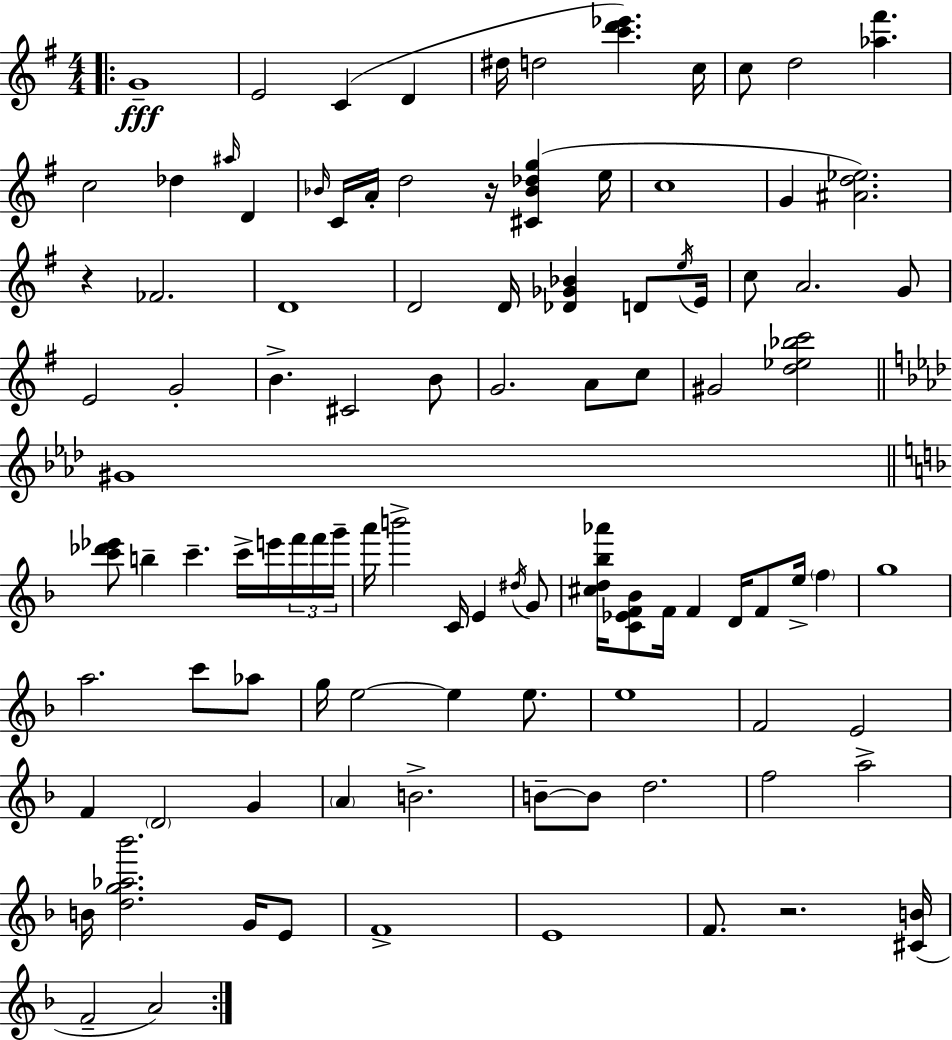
X:1
T:
M:4/4
L:1/8
K:Em
|: !fff!!tenuto!G8 | E4 (C2 D2 | ^d/2 =d4 [c'=d'_e']3) c/2 | c d4 [_af']3 |
c4 _d2 {^a/2} =D2 | {_B/2} C/2 .A/2 d4 z/2 ([^C_B_dg]2 e/2 | c8 | G2 [^Ad_e]6) |
z2 _F6 | D8 | D4 D/2 [_D_G_B]2 =D {/e/2} E/2 | c A6 G |
E4 .G4 | !accent!B3 ^C4 B | G6 A c | ^G4 [d_e_bc']4 ||
K:Fm
^G8 ||
K:F
[c'_d'_e'] !tenuto!=b2 !tenuto!c'3 !accent!c'/2 =e'/2 (3f'/2 f'/2 !tenuto!g'/2 | a'/2 !accent!=b'4 C/2 E2 {/^d/2} G | [^cdb_a']/2 [=C_EFB] F/2 F2 D/2 F !accent!=e/2 f2 | g8 |
a6 c' _a | g/2 e4- e2 e3/2 | e8 | F4 E4 |
F2 D4 G2 | A2 !accent!=B6 | !tenuto!=B- =B d6 | f4 !accent!a4 |
=B/2 [dg_a_b']6 G/2 E | !accent!F8 | E8 | F3/2 z6 ([^C=B]/2 |
!tenuto!F4 A4) :|